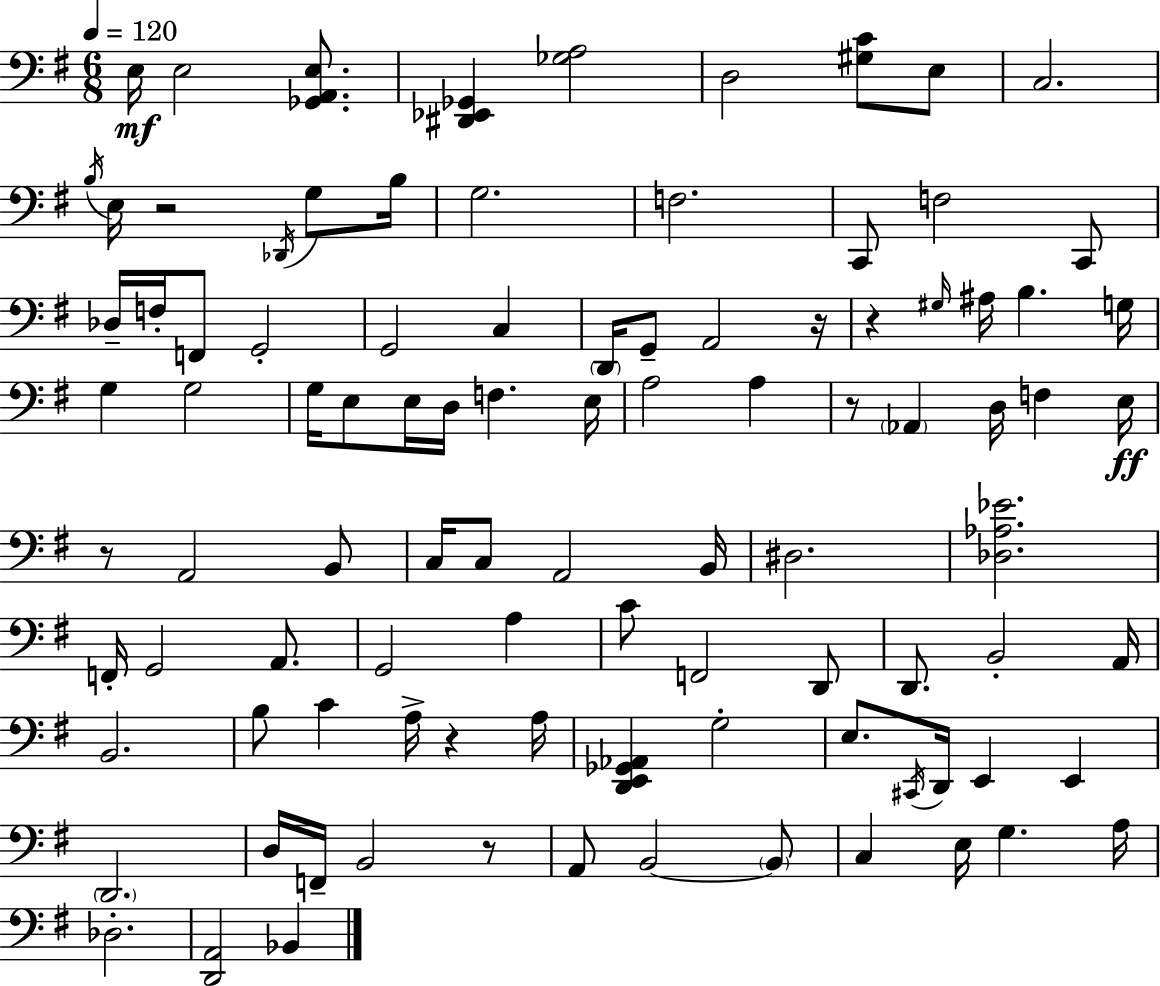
{
  \clef bass
  \numericTimeSignature
  \time 6/8
  \key g \major
  \tempo 4 = 120
  e16\mf e2 <ges, a, e>8. | <dis, ees, ges,>4 <ges a>2 | d2 <gis c'>8 e8 | c2. | \break \acciaccatura { b16 } e16 r2 \acciaccatura { des,16 } g8 b16 | g2. | f2. | c,8 f2 c,8 | \break des16-- f16-. f,8 g,2-. | g,2 c4 | \parenthesize d,16 g,8-- a,2 r16 | r4 \grace { gis16 } ais16 b4. g16 | \break g4 g2 | g16 e8 e16 d16 f4. e16 | a2 a4 | r8 \parenthesize aes,4 d16 f4 e16\ff | \break r8 a,2 b,8 | c16 c8 a,2 b,16 | dis2. | <des aes ees'>2. | \break f,16-. g,2 a,8. | g,2 a4 | c'8 f,2 d,8 | d,8. b,2-. a,16 | \break b,2. | b8 c'4 a16-> r4 a16 | <d, e, ges, aes,>4 g2-. | e8. \acciaccatura { cis,16 } d,16 e,4 e,4 | \break \parenthesize d,2. | d16 f,16-- b,2 r8 | a,8 b,2~ \parenthesize b,8 | c4 e16 g4. a16 | \break des2.-. | <d, a,>2 bes,4 | \bar "|."
}